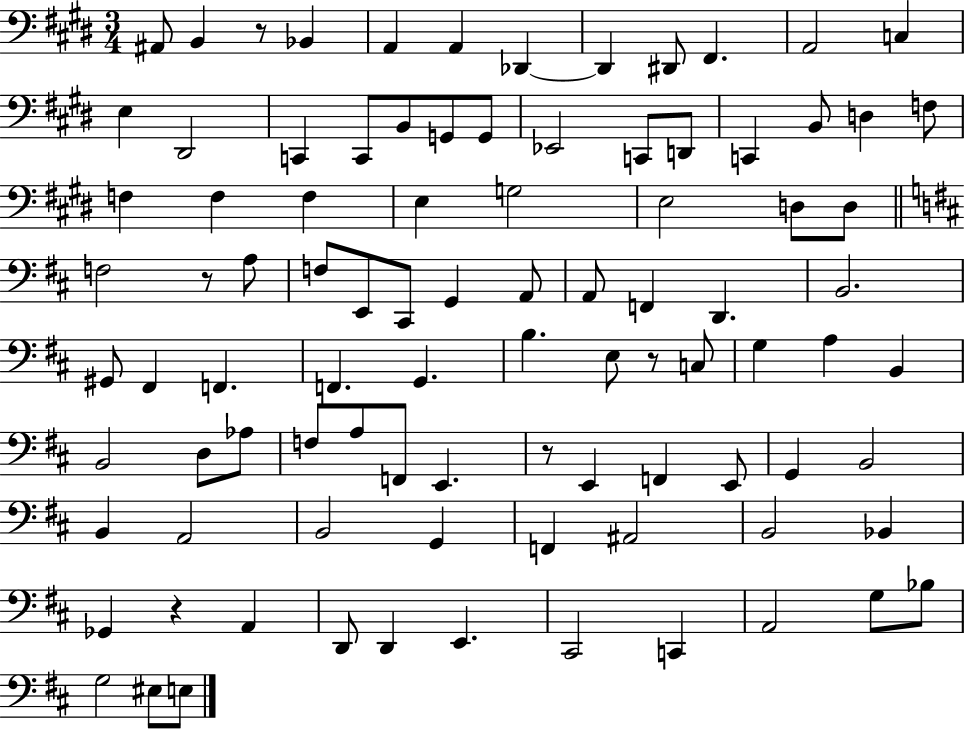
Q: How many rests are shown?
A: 5